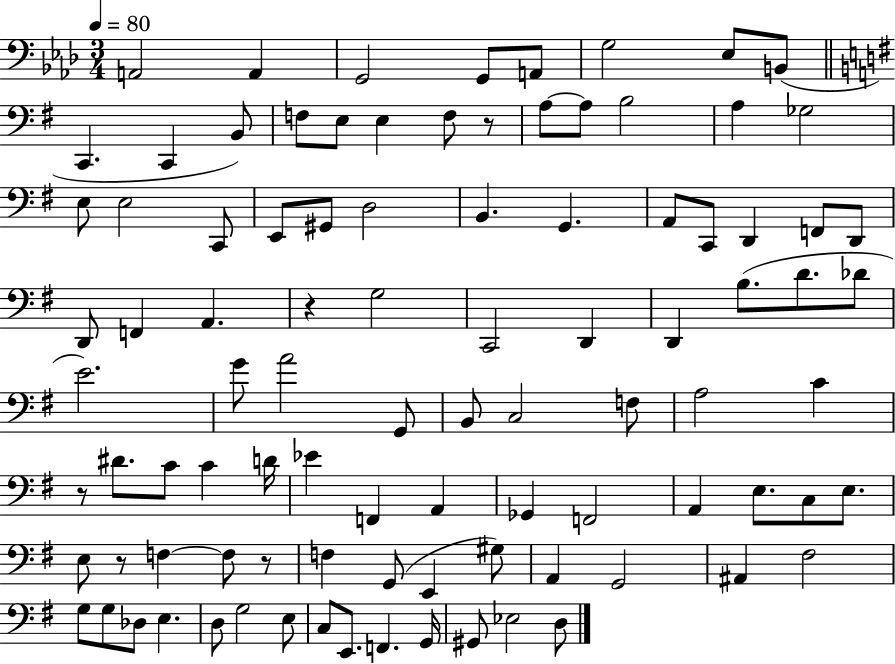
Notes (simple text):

A2/h A2/q G2/h G2/e A2/e G3/h Eb3/e B2/e C2/q. C2/q B2/e F3/e E3/e E3/q F3/e R/e A3/e A3/e B3/h A3/q Gb3/h E3/e E3/h C2/e E2/e G#2/e D3/h B2/q. G2/q. A2/e C2/e D2/q F2/e D2/e D2/e F2/q A2/q. R/q G3/h C2/h D2/q D2/q B3/e. D4/e. Db4/e E4/h. G4/e A4/h G2/e B2/e C3/h F3/e A3/h C4/q R/e D#4/e. C4/e C4/q D4/s Eb4/q F2/q A2/q Gb2/q F2/h A2/q E3/e. C3/e E3/e. E3/e R/e F3/q F3/e R/e F3/q G2/e E2/q G#3/e A2/q G2/h A#2/q F#3/h G3/e G3/e Db3/e E3/q. D3/e G3/h E3/e C3/e E2/e. F2/q. G2/s G#2/e Eb3/h D3/e